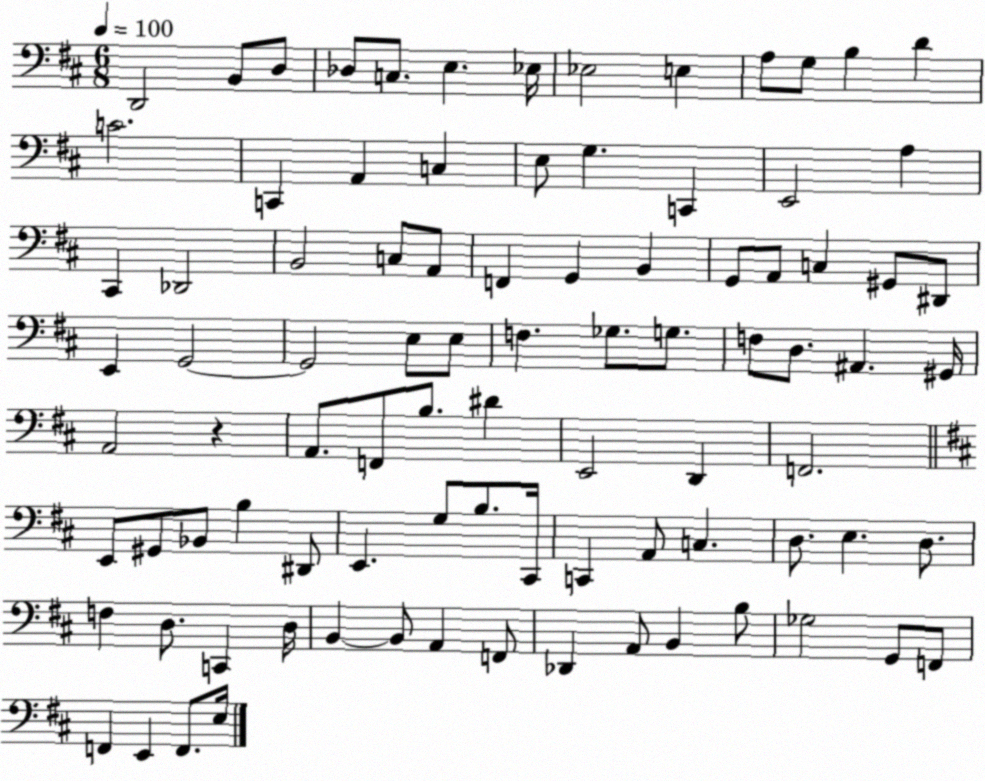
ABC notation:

X:1
T:
M:6/8
L:1/8
Q:1/4=100
K:D clef=bass
D,,4 B,, D, | _D, =C,3/2 E,3 _E,/2 | _E,4 =E,2 | A, G, B,2 D2 |
=C6 | =C,,2 A,,2 =C,2 | E, G,3 =C,,2 | E,,4 A,2 |
C,,2 _D,,4 | B,,4 =C, A,, | =F,,2 G,,2 B,,2 | G,, A,, =C,2 ^G,, ^D,, |
E,,2 G,,4- | G,,4 E, E, | =F,3 _G,3/2 =G,3/2 | =F, D,3/2 ^A,,3 ^G,,/2 |
A,,4 z2 | A,,3/2 =F,, B,3/2 ^D2 | E,,4 D,,2 | =F,,6 ||
K:Bm clef=bass
E,, ^G,, _B,, =B,2 ^D,, | E,,3 G, B,3/2 C,,/2 | =C,,2 A,, =C,3 | D,3/2 E,3 D,3/2 |
=F,2 D,3/2 =C,,2 D,/2 | B,,2- B,, A,,2 =F,, | _D,,2 A,, B,,2 B, | _G,4 =G,, =F,, |
=F,,2 E,,2 =F,,3/2 E,/2 |]